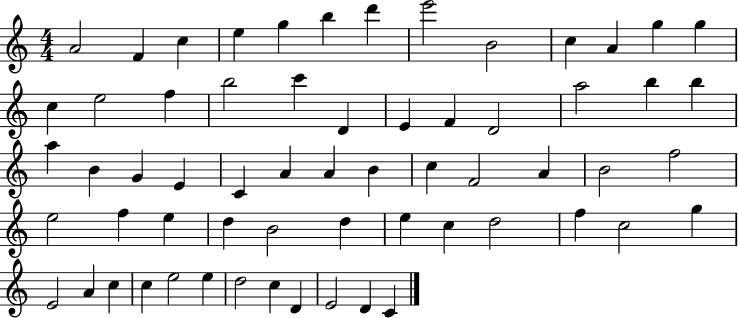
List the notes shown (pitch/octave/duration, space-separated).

A4/h F4/q C5/q E5/q G5/q B5/q D6/q E6/h B4/h C5/q A4/q G5/q G5/q C5/q E5/h F5/q B5/h C6/q D4/q E4/q F4/q D4/h A5/h B5/q B5/q A5/q B4/q G4/q E4/q C4/q A4/q A4/q B4/q C5/q F4/h A4/q B4/h F5/h E5/h F5/q E5/q D5/q B4/h D5/q E5/q C5/q D5/h F5/q C5/h G5/q E4/h A4/q C5/q C5/q E5/h E5/q D5/h C5/q D4/q E4/h D4/q C4/q